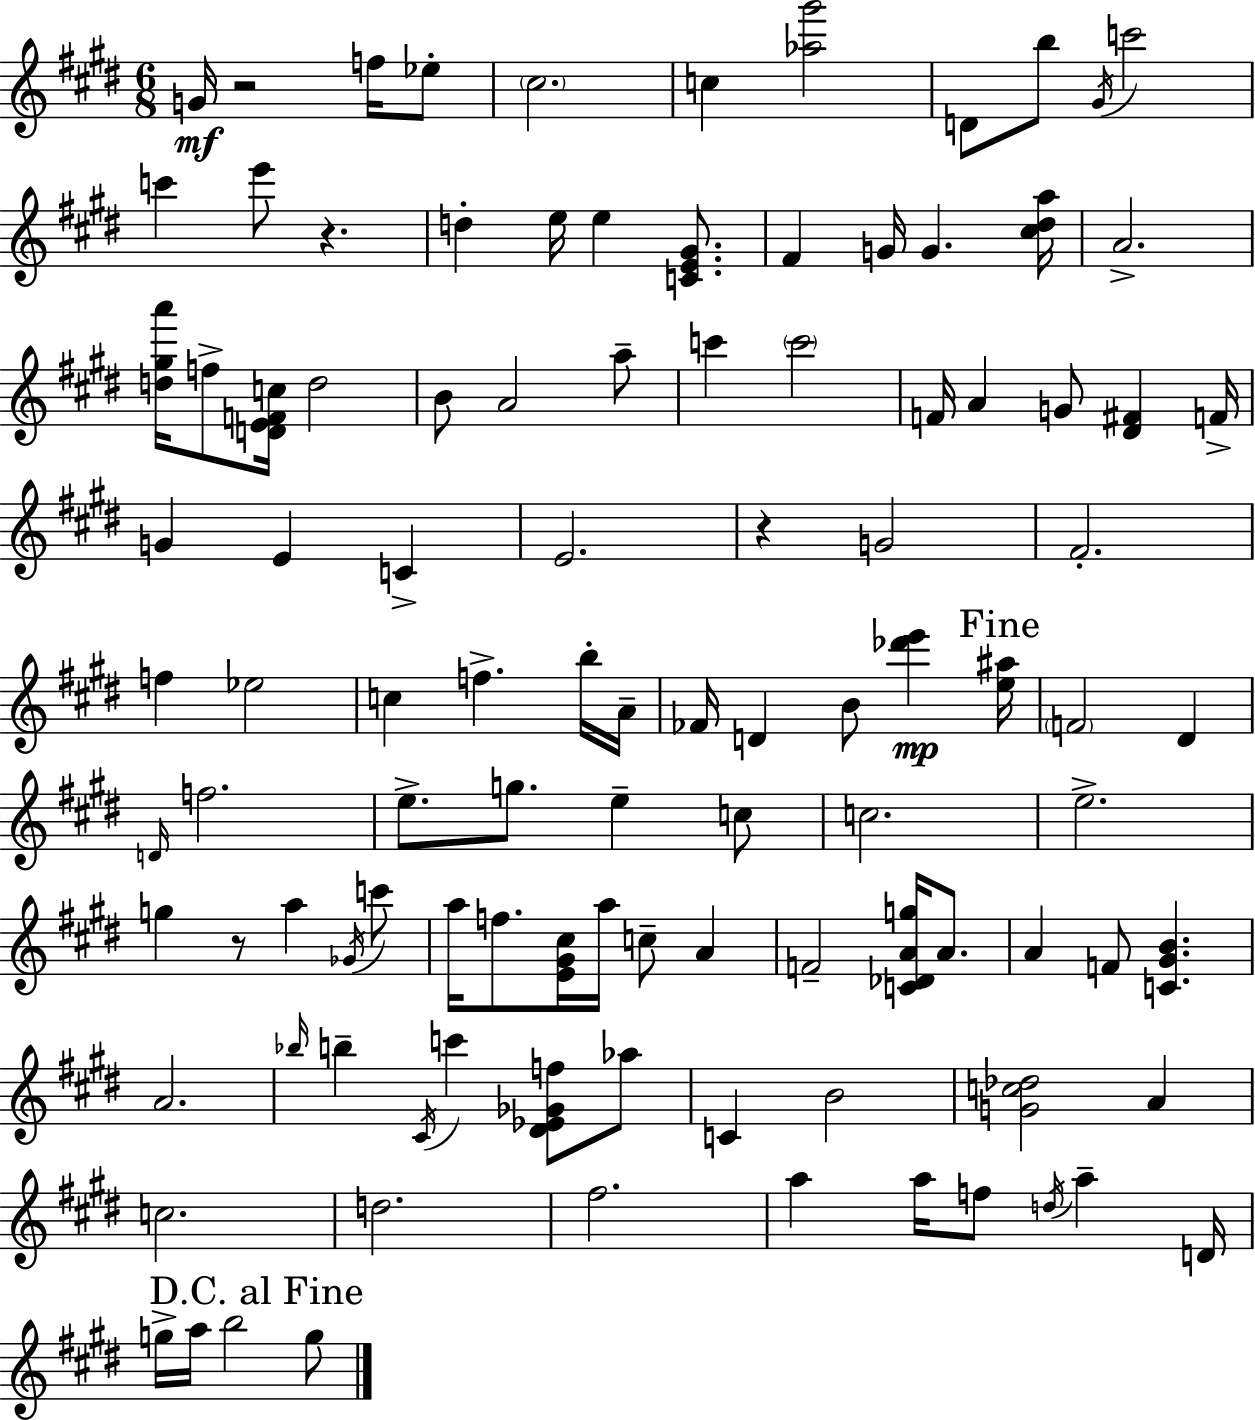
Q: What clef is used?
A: treble